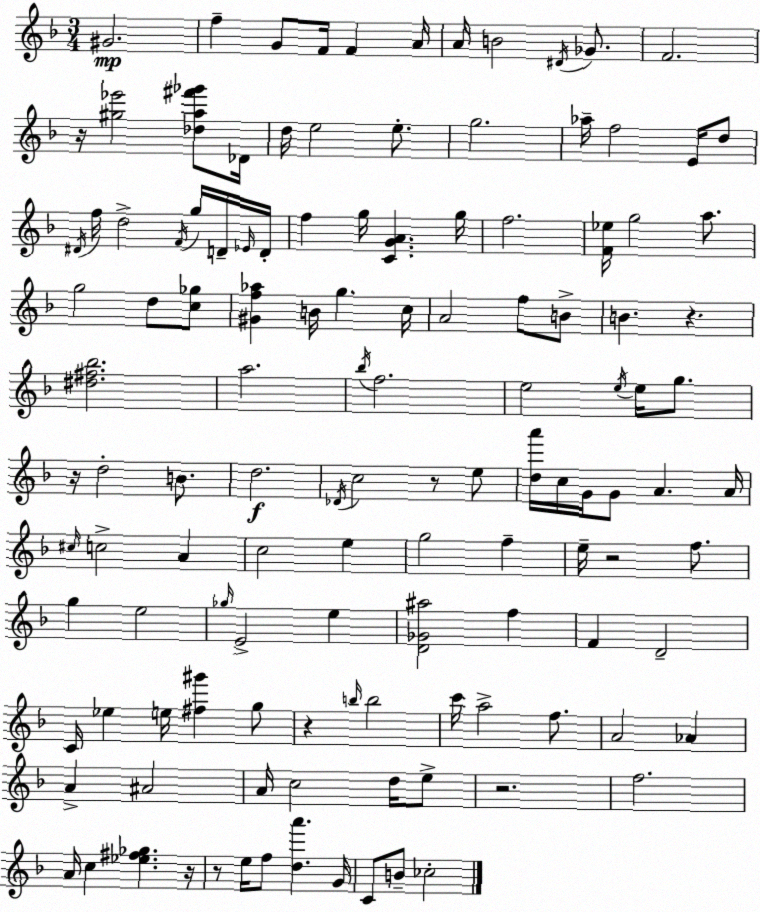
X:1
T:
M:3/4
L:1/8
K:F
!mp!^G6 | !tenuto!f2 G F/2 F2 A/2 | A/2 =B4 {/^D/2} _G3/2 | F6 |
z/2 [^g_e']4 [_da^f'_g'] _D/2 | d/2 e4 .e3/2 | g6 | !tenuto!_a/2 f4 E/2 d |
{/^D/2} f/2 !accent!=d4 {/F/2} g/2 !tenuto!=D/2 {_E/2} .=D/2 | f2 g/2 [CGA]3 g/2 | f6 | [F_e]/2 g4 a3/2 |
g4 d [c_g] | [^Gf_a]2 =B/2 =g3 c/2 | A4 f !accent!=B | =B3 z3 |
[^d^fb]6 | a6 | {/b/2} f6 | e4 {/e/2} e/2 g3/2 |
z/2 .d4 =B3/2 | !f!d6 | {/_D/2} c4 z e | [da']/2 c/2 G/2 G A3 A/2 |
{^c/2} !accent!=c4 A2 | c4 e2 | g4 !tenuto!f2 | !tenuto!e/2 z4 f3/2 |
g2 e4 | {_g/2} !accent!E4 e2 | [D_G^a]4 f2 | F2 !tenuto!D4 |
C/2 _e2 =e/2 [^f^g']2 =g | z2 {=b/2} =b4 | c'/2 !accent!a4 f3/2 | A4 _A2 |
!accent!A2 ^A4 | A/2 c4 d/2 !accent!e | z6 | f6 |
A/2 c2 [_e^f_g]3 z/2 | z e/2 f [da']3 G/2 | C !tenuto!=B ._c4 |]